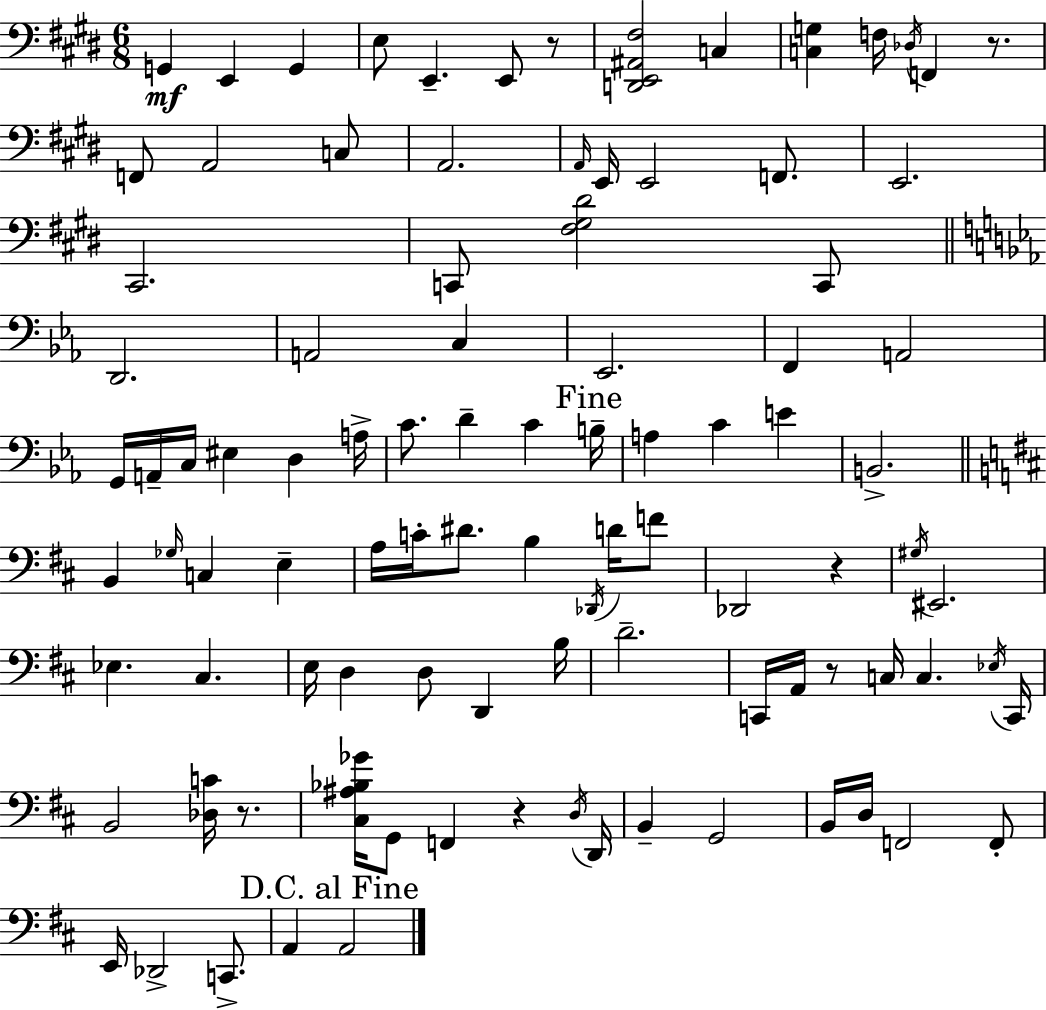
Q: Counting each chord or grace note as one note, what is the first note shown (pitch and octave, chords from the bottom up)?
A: G2